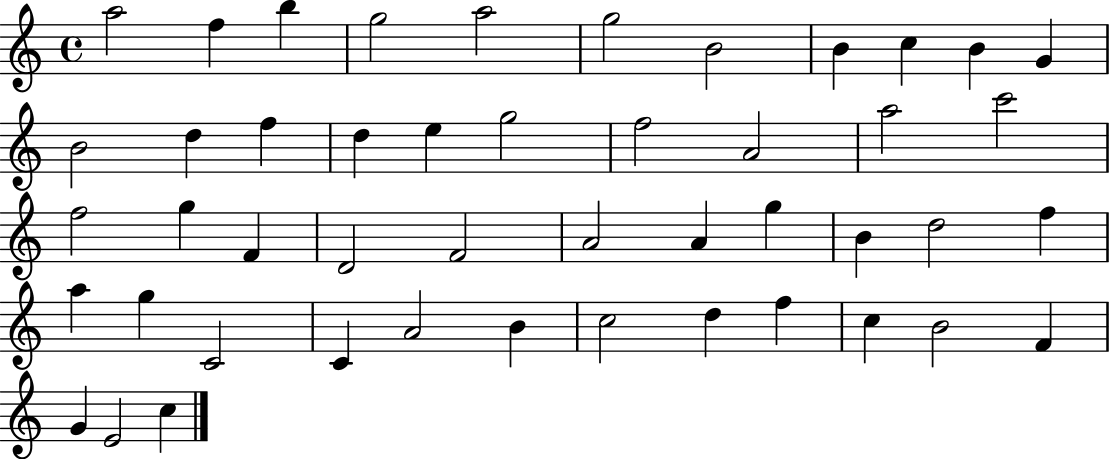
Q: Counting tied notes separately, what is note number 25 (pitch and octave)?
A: D4